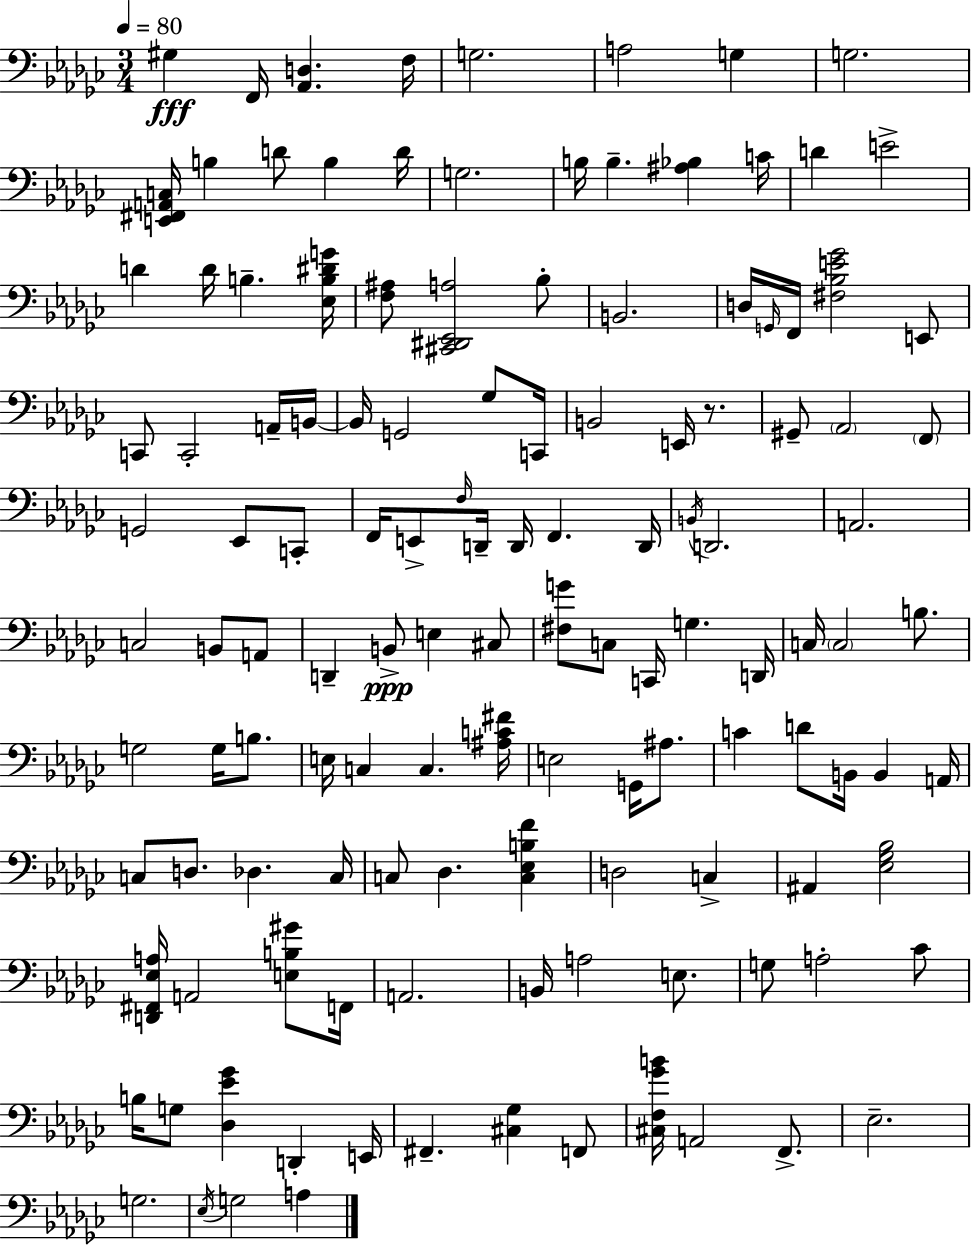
G#3/q F2/s [Ab2,D3]/q. F3/s G3/h. A3/h G3/q G3/h. [E2,F#2,A2,C3]/s B3/q D4/e B3/q D4/s G3/h. B3/s B3/q. [A#3,Bb3]/q C4/s D4/q E4/h D4/q D4/s B3/q. [Eb3,B3,D#4,G4]/s [F3,A#3]/e [C#2,D#2,Eb2,A3]/h Bb3/e B2/h. D3/s {G2/s} F2/s [F#3,Bb3,E4,Gb4]/h E2/e C2/e C2/h A2/s B2/s B2/s G2/h Gb3/e C2/s B2/h E2/s R/e. G#2/e Ab2/h F2/e G2/h Eb2/e C2/e F2/s E2/e {F3/s} D2/s D2/s F2/q. D2/s {B2/s} D2/h. A2/h. C3/h B2/e A2/e D2/q B2/e E3/q C#3/e [F#3,G4]/e C3/e C2/s G3/q. D2/s C3/s C3/h B3/e. G3/h G3/s B3/e. E3/s C3/q C3/q. [A#3,C4,F#4]/s E3/h G2/s A#3/e. C4/q D4/e B2/s B2/q A2/s C3/e D3/e. Db3/q. C3/s C3/e Db3/q. [C3,Eb3,B3,F4]/q D3/h C3/q A#2/q [Eb3,Gb3,Bb3]/h [D2,F#2,Eb3,A3]/s A2/h [E3,B3,G#4]/e F2/s A2/h. B2/s A3/h E3/e. G3/e A3/h Cb4/e B3/s G3/e [Db3,Eb4,Gb4]/q D2/q E2/s F#2/q. [C#3,Gb3]/q F2/e [C#3,F3,Gb4,B4]/s A2/h F2/e. Eb3/h. G3/h. {Eb3/s} G3/h A3/q